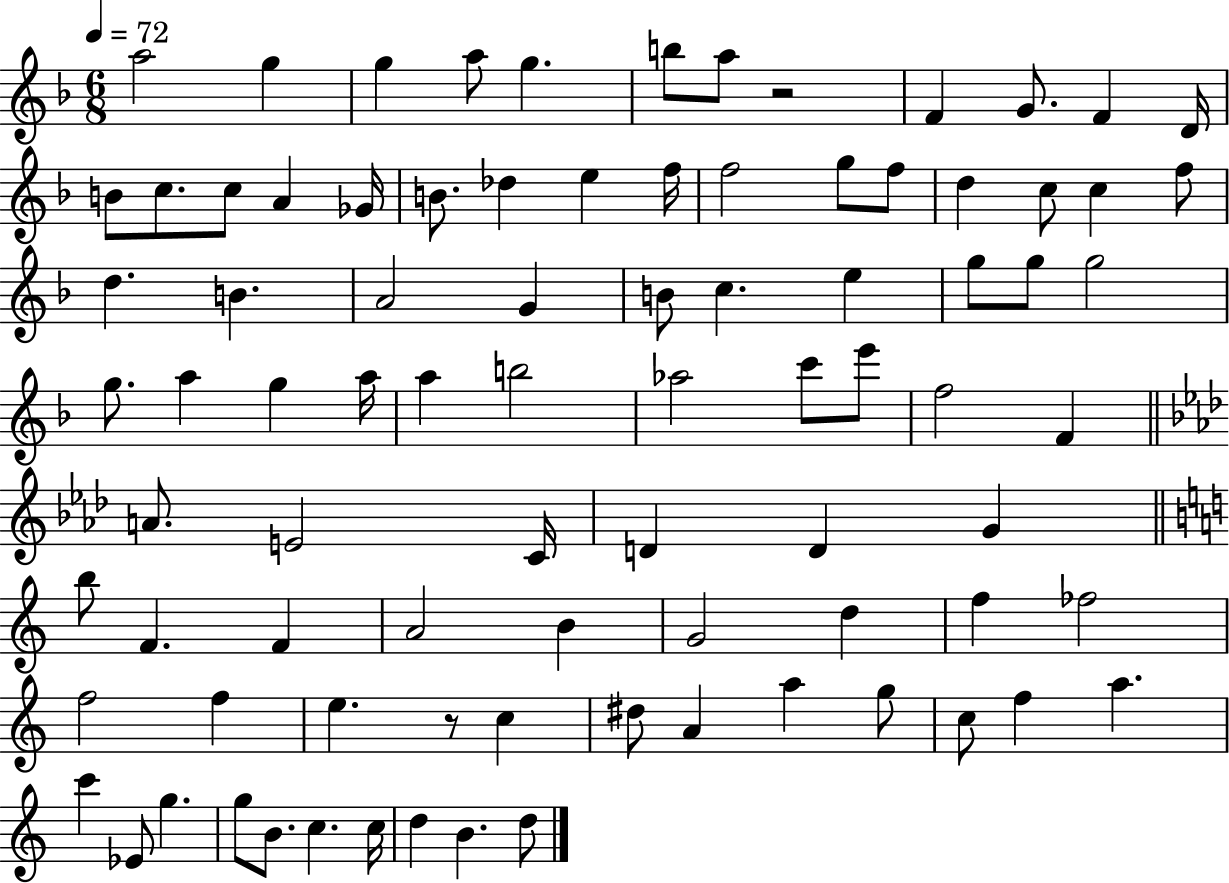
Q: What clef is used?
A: treble